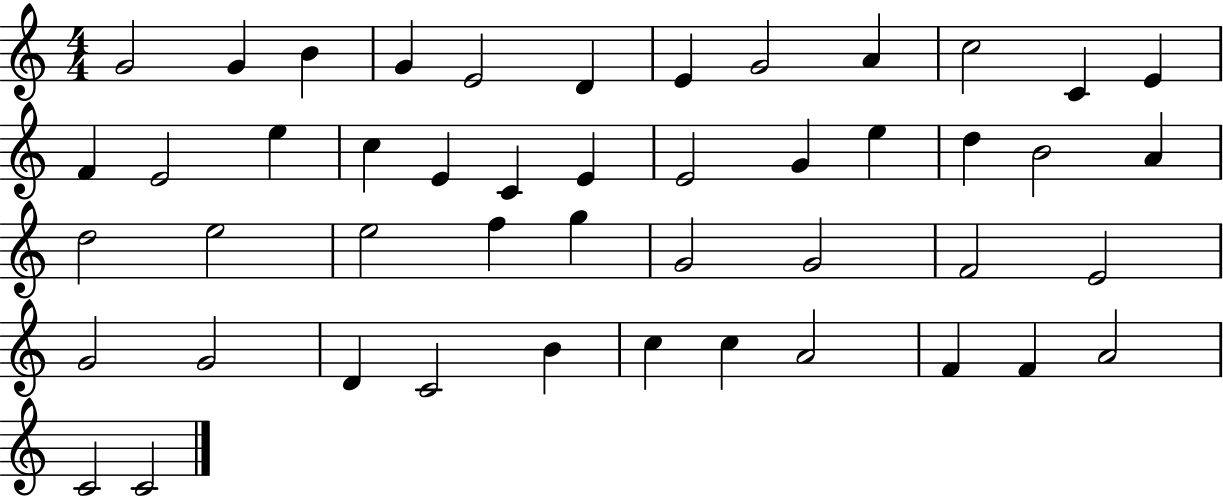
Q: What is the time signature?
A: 4/4